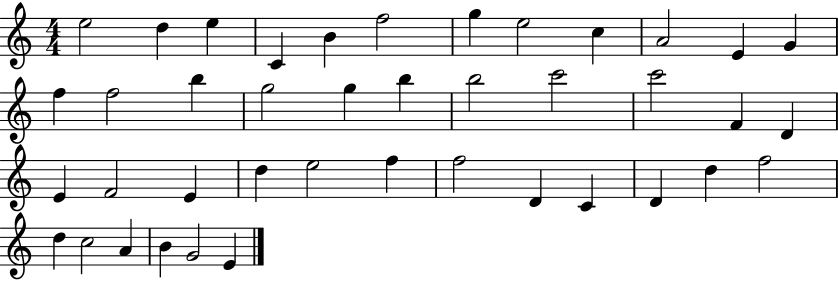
E5/h D5/q E5/q C4/q B4/q F5/h G5/q E5/h C5/q A4/h E4/q G4/q F5/q F5/h B5/q G5/h G5/q B5/q B5/h C6/h C6/h F4/q D4/q E4/q F4/h E4/q D5/q E5/h F5/q F5/h D4/q C4/q D4/q D5/q F5/h D5/q C5/h A4/q B4/q G4/h E4/q